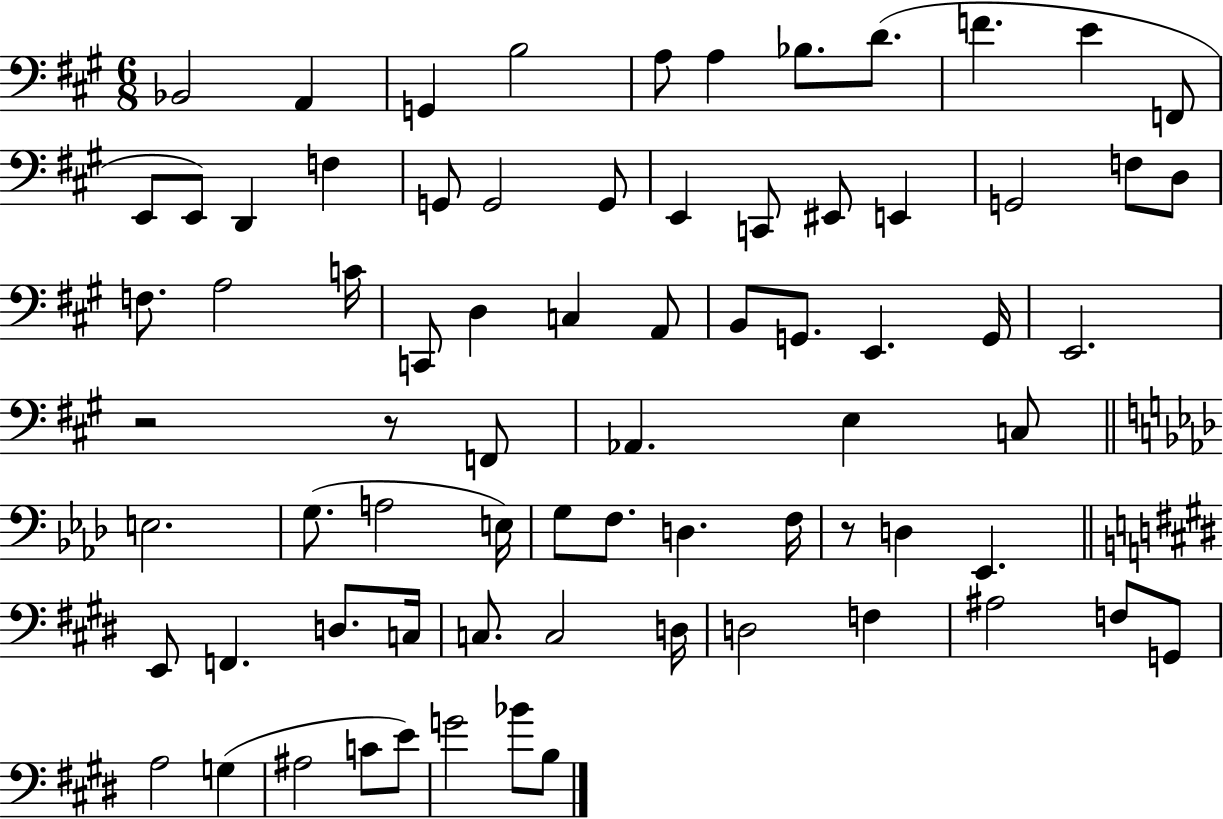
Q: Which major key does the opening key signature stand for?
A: A major